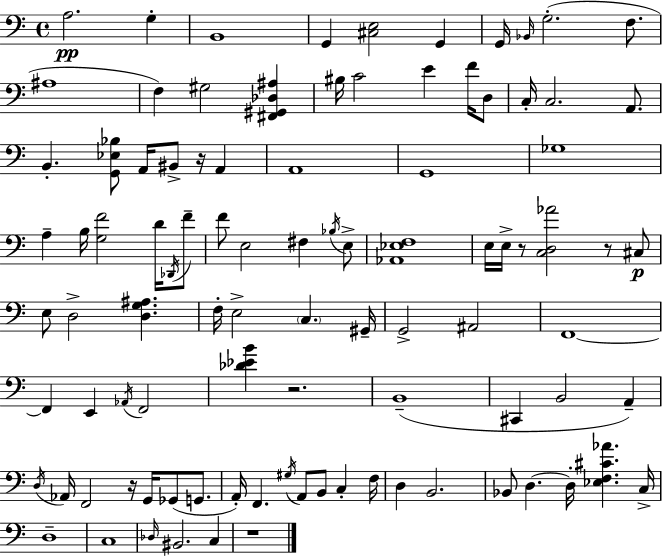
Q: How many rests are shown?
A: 6